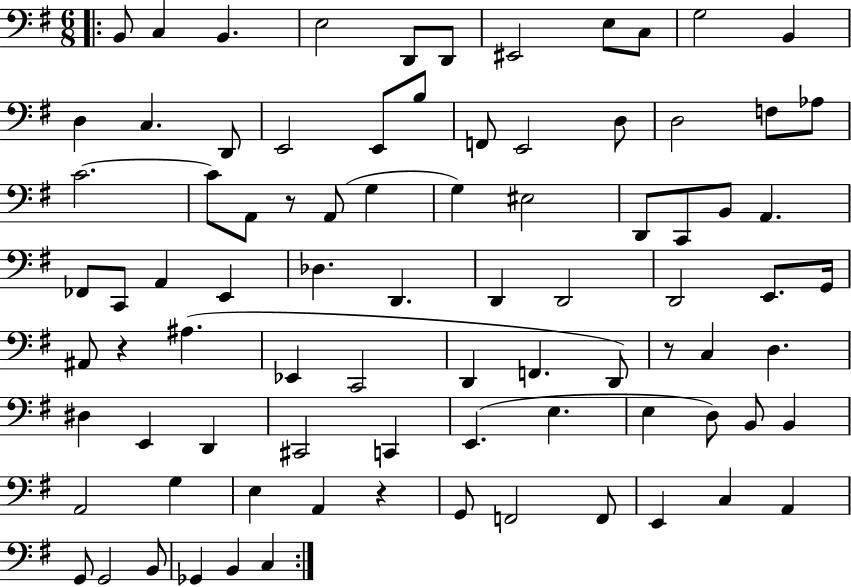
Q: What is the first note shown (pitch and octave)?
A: B2